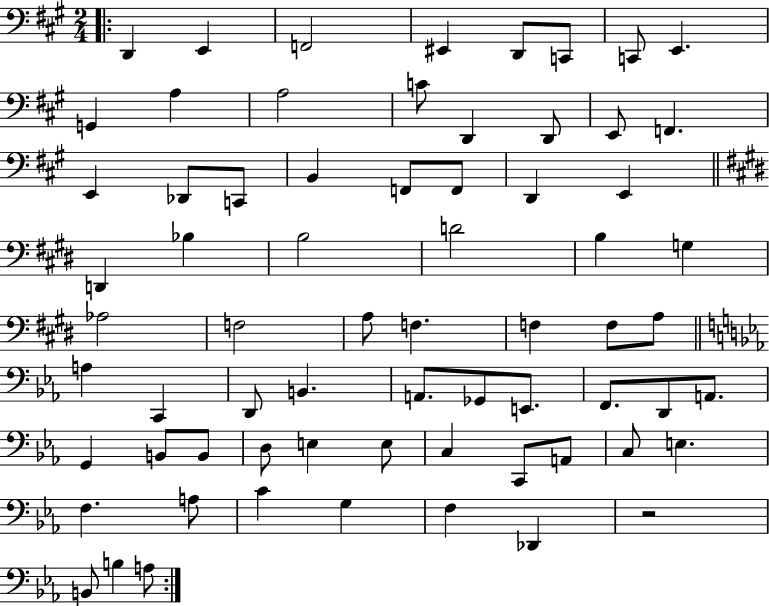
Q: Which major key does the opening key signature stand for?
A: A major